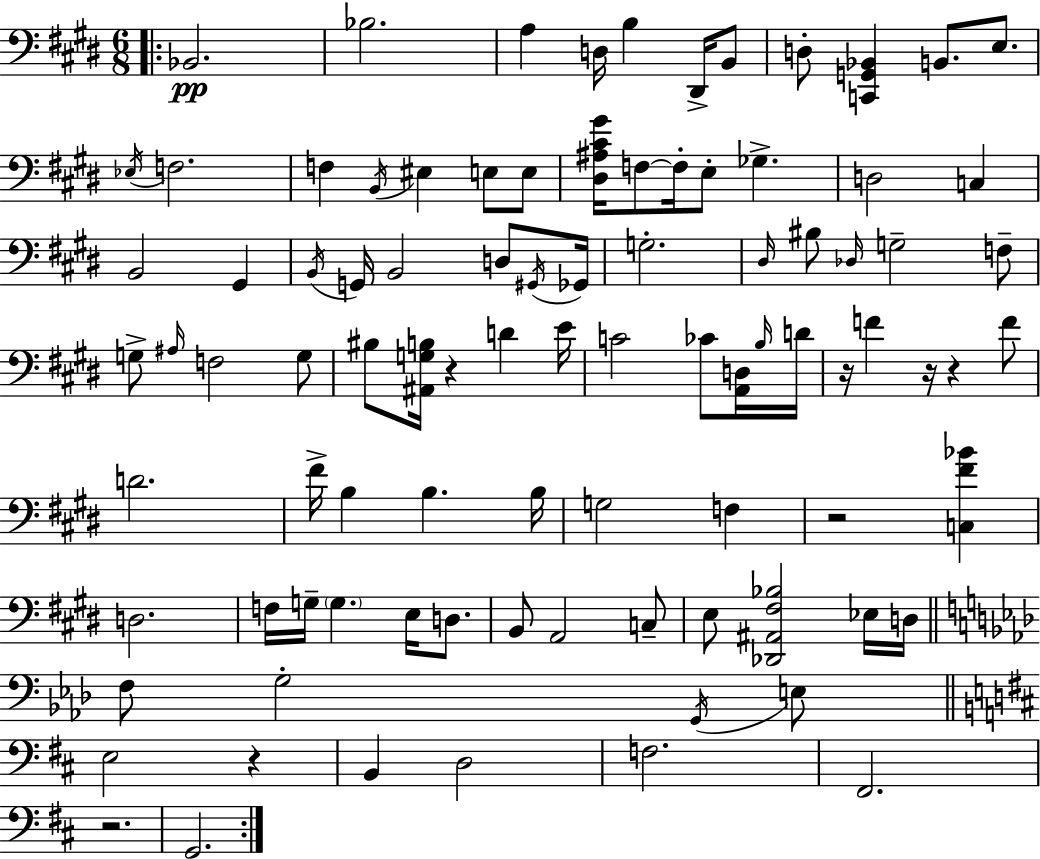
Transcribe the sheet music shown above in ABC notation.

X:1
T:
M:6/8
L:1/8
K:E clef=bass
|: !pp!_B,,6 | _B,6 | A,2 =D,/2 B,2 !accent!^D,,/2 B,, | .=D, [=C,,=G,,_B,,]2 =B,,3/2 E,3/2 |
{/_E,/2} =F,6 | =F,2 {/B,,/2} ^E,2 =E, =E, | [D,^A,CG]/2 =F,- .=F,/2 .E, !accent!_G,3 | =D,4 =C,2 |
B,,4 G,,2 | {/B,,/2} =G,,/2 B,,4 =D, {/^G,,/2} _G,,/2 | .=G,6 | {D,/2} ^B, {_D,/2} !tenuto!=G,4 !tenuto!=F, |
!accent!=G, {^A,/2} =F,4 =G, | ^B, [^A,,=G,=B,]/2 z2 =D2 E/2 | =C4 _C [A,,=D,]/2 {B,/2} =D/2 | z/2 =F2 z/2 z2 =F |
=D6 | !accent!F/2 B,2 B,3 B,/2 | =G,4 =F,2 | z4 [=C,F_B]2 |
=D,6 | =F,/2 !tenuto!=G,/2 =G,3 E,/2 =D,3/2 | B,, A,,4 !tenuto!=C, | E, [_D,,^A,,F,_B,]4 _E,/2 =D,/2 ||
K:Ab clef=bass
F, .G,4 {/G,,/2} =E, ||
K:D clef=bass
E,4 z2 | B,,2 D,4 | =F,6 | F,,6 |
z6 | G,,6 :|